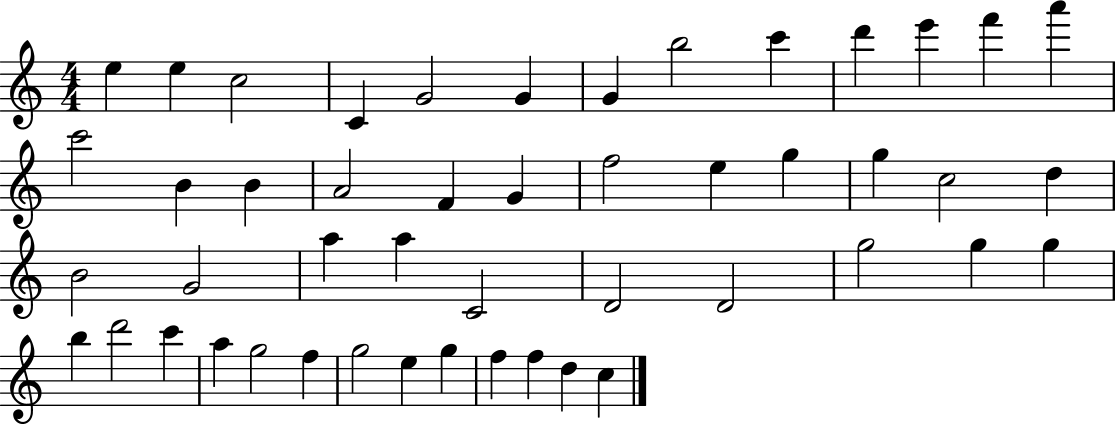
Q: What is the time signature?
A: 4/4